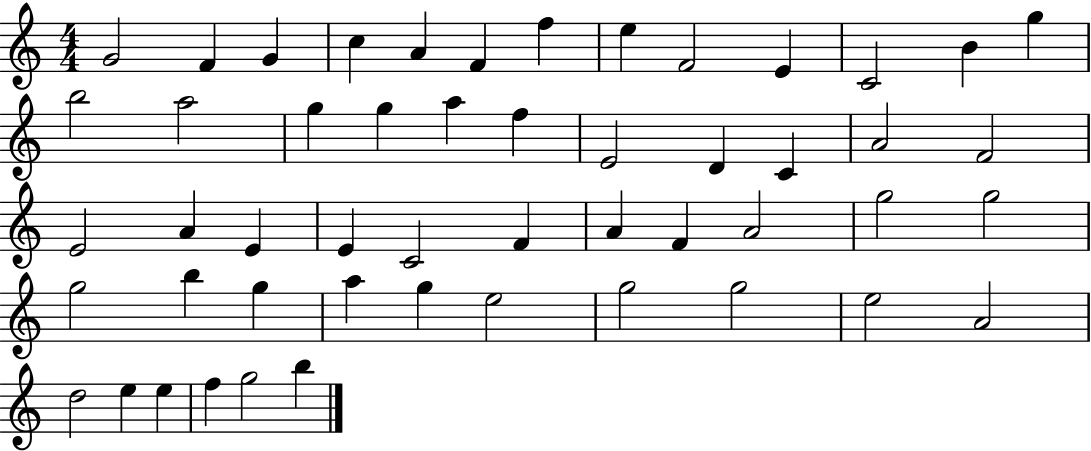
X:1
T:
M:4/4
L:1/8
K:C
G4 F2 G2 | c2 A2 F2 f2 | e2 F4 E2 | C4 B2 g2 |
b4 a4 | g2 g2 a2 f2 | E4 D2 C2 | A4 F4 |
E4 A2 E2 | E2 C4 F2 | A2 F2 A4 | g4 g4 |
g4 b2 g2 | a2 g2 e4 | g4 g4 | e4 A4 |
d4 e2 e2 | f2 g4 b2 |]